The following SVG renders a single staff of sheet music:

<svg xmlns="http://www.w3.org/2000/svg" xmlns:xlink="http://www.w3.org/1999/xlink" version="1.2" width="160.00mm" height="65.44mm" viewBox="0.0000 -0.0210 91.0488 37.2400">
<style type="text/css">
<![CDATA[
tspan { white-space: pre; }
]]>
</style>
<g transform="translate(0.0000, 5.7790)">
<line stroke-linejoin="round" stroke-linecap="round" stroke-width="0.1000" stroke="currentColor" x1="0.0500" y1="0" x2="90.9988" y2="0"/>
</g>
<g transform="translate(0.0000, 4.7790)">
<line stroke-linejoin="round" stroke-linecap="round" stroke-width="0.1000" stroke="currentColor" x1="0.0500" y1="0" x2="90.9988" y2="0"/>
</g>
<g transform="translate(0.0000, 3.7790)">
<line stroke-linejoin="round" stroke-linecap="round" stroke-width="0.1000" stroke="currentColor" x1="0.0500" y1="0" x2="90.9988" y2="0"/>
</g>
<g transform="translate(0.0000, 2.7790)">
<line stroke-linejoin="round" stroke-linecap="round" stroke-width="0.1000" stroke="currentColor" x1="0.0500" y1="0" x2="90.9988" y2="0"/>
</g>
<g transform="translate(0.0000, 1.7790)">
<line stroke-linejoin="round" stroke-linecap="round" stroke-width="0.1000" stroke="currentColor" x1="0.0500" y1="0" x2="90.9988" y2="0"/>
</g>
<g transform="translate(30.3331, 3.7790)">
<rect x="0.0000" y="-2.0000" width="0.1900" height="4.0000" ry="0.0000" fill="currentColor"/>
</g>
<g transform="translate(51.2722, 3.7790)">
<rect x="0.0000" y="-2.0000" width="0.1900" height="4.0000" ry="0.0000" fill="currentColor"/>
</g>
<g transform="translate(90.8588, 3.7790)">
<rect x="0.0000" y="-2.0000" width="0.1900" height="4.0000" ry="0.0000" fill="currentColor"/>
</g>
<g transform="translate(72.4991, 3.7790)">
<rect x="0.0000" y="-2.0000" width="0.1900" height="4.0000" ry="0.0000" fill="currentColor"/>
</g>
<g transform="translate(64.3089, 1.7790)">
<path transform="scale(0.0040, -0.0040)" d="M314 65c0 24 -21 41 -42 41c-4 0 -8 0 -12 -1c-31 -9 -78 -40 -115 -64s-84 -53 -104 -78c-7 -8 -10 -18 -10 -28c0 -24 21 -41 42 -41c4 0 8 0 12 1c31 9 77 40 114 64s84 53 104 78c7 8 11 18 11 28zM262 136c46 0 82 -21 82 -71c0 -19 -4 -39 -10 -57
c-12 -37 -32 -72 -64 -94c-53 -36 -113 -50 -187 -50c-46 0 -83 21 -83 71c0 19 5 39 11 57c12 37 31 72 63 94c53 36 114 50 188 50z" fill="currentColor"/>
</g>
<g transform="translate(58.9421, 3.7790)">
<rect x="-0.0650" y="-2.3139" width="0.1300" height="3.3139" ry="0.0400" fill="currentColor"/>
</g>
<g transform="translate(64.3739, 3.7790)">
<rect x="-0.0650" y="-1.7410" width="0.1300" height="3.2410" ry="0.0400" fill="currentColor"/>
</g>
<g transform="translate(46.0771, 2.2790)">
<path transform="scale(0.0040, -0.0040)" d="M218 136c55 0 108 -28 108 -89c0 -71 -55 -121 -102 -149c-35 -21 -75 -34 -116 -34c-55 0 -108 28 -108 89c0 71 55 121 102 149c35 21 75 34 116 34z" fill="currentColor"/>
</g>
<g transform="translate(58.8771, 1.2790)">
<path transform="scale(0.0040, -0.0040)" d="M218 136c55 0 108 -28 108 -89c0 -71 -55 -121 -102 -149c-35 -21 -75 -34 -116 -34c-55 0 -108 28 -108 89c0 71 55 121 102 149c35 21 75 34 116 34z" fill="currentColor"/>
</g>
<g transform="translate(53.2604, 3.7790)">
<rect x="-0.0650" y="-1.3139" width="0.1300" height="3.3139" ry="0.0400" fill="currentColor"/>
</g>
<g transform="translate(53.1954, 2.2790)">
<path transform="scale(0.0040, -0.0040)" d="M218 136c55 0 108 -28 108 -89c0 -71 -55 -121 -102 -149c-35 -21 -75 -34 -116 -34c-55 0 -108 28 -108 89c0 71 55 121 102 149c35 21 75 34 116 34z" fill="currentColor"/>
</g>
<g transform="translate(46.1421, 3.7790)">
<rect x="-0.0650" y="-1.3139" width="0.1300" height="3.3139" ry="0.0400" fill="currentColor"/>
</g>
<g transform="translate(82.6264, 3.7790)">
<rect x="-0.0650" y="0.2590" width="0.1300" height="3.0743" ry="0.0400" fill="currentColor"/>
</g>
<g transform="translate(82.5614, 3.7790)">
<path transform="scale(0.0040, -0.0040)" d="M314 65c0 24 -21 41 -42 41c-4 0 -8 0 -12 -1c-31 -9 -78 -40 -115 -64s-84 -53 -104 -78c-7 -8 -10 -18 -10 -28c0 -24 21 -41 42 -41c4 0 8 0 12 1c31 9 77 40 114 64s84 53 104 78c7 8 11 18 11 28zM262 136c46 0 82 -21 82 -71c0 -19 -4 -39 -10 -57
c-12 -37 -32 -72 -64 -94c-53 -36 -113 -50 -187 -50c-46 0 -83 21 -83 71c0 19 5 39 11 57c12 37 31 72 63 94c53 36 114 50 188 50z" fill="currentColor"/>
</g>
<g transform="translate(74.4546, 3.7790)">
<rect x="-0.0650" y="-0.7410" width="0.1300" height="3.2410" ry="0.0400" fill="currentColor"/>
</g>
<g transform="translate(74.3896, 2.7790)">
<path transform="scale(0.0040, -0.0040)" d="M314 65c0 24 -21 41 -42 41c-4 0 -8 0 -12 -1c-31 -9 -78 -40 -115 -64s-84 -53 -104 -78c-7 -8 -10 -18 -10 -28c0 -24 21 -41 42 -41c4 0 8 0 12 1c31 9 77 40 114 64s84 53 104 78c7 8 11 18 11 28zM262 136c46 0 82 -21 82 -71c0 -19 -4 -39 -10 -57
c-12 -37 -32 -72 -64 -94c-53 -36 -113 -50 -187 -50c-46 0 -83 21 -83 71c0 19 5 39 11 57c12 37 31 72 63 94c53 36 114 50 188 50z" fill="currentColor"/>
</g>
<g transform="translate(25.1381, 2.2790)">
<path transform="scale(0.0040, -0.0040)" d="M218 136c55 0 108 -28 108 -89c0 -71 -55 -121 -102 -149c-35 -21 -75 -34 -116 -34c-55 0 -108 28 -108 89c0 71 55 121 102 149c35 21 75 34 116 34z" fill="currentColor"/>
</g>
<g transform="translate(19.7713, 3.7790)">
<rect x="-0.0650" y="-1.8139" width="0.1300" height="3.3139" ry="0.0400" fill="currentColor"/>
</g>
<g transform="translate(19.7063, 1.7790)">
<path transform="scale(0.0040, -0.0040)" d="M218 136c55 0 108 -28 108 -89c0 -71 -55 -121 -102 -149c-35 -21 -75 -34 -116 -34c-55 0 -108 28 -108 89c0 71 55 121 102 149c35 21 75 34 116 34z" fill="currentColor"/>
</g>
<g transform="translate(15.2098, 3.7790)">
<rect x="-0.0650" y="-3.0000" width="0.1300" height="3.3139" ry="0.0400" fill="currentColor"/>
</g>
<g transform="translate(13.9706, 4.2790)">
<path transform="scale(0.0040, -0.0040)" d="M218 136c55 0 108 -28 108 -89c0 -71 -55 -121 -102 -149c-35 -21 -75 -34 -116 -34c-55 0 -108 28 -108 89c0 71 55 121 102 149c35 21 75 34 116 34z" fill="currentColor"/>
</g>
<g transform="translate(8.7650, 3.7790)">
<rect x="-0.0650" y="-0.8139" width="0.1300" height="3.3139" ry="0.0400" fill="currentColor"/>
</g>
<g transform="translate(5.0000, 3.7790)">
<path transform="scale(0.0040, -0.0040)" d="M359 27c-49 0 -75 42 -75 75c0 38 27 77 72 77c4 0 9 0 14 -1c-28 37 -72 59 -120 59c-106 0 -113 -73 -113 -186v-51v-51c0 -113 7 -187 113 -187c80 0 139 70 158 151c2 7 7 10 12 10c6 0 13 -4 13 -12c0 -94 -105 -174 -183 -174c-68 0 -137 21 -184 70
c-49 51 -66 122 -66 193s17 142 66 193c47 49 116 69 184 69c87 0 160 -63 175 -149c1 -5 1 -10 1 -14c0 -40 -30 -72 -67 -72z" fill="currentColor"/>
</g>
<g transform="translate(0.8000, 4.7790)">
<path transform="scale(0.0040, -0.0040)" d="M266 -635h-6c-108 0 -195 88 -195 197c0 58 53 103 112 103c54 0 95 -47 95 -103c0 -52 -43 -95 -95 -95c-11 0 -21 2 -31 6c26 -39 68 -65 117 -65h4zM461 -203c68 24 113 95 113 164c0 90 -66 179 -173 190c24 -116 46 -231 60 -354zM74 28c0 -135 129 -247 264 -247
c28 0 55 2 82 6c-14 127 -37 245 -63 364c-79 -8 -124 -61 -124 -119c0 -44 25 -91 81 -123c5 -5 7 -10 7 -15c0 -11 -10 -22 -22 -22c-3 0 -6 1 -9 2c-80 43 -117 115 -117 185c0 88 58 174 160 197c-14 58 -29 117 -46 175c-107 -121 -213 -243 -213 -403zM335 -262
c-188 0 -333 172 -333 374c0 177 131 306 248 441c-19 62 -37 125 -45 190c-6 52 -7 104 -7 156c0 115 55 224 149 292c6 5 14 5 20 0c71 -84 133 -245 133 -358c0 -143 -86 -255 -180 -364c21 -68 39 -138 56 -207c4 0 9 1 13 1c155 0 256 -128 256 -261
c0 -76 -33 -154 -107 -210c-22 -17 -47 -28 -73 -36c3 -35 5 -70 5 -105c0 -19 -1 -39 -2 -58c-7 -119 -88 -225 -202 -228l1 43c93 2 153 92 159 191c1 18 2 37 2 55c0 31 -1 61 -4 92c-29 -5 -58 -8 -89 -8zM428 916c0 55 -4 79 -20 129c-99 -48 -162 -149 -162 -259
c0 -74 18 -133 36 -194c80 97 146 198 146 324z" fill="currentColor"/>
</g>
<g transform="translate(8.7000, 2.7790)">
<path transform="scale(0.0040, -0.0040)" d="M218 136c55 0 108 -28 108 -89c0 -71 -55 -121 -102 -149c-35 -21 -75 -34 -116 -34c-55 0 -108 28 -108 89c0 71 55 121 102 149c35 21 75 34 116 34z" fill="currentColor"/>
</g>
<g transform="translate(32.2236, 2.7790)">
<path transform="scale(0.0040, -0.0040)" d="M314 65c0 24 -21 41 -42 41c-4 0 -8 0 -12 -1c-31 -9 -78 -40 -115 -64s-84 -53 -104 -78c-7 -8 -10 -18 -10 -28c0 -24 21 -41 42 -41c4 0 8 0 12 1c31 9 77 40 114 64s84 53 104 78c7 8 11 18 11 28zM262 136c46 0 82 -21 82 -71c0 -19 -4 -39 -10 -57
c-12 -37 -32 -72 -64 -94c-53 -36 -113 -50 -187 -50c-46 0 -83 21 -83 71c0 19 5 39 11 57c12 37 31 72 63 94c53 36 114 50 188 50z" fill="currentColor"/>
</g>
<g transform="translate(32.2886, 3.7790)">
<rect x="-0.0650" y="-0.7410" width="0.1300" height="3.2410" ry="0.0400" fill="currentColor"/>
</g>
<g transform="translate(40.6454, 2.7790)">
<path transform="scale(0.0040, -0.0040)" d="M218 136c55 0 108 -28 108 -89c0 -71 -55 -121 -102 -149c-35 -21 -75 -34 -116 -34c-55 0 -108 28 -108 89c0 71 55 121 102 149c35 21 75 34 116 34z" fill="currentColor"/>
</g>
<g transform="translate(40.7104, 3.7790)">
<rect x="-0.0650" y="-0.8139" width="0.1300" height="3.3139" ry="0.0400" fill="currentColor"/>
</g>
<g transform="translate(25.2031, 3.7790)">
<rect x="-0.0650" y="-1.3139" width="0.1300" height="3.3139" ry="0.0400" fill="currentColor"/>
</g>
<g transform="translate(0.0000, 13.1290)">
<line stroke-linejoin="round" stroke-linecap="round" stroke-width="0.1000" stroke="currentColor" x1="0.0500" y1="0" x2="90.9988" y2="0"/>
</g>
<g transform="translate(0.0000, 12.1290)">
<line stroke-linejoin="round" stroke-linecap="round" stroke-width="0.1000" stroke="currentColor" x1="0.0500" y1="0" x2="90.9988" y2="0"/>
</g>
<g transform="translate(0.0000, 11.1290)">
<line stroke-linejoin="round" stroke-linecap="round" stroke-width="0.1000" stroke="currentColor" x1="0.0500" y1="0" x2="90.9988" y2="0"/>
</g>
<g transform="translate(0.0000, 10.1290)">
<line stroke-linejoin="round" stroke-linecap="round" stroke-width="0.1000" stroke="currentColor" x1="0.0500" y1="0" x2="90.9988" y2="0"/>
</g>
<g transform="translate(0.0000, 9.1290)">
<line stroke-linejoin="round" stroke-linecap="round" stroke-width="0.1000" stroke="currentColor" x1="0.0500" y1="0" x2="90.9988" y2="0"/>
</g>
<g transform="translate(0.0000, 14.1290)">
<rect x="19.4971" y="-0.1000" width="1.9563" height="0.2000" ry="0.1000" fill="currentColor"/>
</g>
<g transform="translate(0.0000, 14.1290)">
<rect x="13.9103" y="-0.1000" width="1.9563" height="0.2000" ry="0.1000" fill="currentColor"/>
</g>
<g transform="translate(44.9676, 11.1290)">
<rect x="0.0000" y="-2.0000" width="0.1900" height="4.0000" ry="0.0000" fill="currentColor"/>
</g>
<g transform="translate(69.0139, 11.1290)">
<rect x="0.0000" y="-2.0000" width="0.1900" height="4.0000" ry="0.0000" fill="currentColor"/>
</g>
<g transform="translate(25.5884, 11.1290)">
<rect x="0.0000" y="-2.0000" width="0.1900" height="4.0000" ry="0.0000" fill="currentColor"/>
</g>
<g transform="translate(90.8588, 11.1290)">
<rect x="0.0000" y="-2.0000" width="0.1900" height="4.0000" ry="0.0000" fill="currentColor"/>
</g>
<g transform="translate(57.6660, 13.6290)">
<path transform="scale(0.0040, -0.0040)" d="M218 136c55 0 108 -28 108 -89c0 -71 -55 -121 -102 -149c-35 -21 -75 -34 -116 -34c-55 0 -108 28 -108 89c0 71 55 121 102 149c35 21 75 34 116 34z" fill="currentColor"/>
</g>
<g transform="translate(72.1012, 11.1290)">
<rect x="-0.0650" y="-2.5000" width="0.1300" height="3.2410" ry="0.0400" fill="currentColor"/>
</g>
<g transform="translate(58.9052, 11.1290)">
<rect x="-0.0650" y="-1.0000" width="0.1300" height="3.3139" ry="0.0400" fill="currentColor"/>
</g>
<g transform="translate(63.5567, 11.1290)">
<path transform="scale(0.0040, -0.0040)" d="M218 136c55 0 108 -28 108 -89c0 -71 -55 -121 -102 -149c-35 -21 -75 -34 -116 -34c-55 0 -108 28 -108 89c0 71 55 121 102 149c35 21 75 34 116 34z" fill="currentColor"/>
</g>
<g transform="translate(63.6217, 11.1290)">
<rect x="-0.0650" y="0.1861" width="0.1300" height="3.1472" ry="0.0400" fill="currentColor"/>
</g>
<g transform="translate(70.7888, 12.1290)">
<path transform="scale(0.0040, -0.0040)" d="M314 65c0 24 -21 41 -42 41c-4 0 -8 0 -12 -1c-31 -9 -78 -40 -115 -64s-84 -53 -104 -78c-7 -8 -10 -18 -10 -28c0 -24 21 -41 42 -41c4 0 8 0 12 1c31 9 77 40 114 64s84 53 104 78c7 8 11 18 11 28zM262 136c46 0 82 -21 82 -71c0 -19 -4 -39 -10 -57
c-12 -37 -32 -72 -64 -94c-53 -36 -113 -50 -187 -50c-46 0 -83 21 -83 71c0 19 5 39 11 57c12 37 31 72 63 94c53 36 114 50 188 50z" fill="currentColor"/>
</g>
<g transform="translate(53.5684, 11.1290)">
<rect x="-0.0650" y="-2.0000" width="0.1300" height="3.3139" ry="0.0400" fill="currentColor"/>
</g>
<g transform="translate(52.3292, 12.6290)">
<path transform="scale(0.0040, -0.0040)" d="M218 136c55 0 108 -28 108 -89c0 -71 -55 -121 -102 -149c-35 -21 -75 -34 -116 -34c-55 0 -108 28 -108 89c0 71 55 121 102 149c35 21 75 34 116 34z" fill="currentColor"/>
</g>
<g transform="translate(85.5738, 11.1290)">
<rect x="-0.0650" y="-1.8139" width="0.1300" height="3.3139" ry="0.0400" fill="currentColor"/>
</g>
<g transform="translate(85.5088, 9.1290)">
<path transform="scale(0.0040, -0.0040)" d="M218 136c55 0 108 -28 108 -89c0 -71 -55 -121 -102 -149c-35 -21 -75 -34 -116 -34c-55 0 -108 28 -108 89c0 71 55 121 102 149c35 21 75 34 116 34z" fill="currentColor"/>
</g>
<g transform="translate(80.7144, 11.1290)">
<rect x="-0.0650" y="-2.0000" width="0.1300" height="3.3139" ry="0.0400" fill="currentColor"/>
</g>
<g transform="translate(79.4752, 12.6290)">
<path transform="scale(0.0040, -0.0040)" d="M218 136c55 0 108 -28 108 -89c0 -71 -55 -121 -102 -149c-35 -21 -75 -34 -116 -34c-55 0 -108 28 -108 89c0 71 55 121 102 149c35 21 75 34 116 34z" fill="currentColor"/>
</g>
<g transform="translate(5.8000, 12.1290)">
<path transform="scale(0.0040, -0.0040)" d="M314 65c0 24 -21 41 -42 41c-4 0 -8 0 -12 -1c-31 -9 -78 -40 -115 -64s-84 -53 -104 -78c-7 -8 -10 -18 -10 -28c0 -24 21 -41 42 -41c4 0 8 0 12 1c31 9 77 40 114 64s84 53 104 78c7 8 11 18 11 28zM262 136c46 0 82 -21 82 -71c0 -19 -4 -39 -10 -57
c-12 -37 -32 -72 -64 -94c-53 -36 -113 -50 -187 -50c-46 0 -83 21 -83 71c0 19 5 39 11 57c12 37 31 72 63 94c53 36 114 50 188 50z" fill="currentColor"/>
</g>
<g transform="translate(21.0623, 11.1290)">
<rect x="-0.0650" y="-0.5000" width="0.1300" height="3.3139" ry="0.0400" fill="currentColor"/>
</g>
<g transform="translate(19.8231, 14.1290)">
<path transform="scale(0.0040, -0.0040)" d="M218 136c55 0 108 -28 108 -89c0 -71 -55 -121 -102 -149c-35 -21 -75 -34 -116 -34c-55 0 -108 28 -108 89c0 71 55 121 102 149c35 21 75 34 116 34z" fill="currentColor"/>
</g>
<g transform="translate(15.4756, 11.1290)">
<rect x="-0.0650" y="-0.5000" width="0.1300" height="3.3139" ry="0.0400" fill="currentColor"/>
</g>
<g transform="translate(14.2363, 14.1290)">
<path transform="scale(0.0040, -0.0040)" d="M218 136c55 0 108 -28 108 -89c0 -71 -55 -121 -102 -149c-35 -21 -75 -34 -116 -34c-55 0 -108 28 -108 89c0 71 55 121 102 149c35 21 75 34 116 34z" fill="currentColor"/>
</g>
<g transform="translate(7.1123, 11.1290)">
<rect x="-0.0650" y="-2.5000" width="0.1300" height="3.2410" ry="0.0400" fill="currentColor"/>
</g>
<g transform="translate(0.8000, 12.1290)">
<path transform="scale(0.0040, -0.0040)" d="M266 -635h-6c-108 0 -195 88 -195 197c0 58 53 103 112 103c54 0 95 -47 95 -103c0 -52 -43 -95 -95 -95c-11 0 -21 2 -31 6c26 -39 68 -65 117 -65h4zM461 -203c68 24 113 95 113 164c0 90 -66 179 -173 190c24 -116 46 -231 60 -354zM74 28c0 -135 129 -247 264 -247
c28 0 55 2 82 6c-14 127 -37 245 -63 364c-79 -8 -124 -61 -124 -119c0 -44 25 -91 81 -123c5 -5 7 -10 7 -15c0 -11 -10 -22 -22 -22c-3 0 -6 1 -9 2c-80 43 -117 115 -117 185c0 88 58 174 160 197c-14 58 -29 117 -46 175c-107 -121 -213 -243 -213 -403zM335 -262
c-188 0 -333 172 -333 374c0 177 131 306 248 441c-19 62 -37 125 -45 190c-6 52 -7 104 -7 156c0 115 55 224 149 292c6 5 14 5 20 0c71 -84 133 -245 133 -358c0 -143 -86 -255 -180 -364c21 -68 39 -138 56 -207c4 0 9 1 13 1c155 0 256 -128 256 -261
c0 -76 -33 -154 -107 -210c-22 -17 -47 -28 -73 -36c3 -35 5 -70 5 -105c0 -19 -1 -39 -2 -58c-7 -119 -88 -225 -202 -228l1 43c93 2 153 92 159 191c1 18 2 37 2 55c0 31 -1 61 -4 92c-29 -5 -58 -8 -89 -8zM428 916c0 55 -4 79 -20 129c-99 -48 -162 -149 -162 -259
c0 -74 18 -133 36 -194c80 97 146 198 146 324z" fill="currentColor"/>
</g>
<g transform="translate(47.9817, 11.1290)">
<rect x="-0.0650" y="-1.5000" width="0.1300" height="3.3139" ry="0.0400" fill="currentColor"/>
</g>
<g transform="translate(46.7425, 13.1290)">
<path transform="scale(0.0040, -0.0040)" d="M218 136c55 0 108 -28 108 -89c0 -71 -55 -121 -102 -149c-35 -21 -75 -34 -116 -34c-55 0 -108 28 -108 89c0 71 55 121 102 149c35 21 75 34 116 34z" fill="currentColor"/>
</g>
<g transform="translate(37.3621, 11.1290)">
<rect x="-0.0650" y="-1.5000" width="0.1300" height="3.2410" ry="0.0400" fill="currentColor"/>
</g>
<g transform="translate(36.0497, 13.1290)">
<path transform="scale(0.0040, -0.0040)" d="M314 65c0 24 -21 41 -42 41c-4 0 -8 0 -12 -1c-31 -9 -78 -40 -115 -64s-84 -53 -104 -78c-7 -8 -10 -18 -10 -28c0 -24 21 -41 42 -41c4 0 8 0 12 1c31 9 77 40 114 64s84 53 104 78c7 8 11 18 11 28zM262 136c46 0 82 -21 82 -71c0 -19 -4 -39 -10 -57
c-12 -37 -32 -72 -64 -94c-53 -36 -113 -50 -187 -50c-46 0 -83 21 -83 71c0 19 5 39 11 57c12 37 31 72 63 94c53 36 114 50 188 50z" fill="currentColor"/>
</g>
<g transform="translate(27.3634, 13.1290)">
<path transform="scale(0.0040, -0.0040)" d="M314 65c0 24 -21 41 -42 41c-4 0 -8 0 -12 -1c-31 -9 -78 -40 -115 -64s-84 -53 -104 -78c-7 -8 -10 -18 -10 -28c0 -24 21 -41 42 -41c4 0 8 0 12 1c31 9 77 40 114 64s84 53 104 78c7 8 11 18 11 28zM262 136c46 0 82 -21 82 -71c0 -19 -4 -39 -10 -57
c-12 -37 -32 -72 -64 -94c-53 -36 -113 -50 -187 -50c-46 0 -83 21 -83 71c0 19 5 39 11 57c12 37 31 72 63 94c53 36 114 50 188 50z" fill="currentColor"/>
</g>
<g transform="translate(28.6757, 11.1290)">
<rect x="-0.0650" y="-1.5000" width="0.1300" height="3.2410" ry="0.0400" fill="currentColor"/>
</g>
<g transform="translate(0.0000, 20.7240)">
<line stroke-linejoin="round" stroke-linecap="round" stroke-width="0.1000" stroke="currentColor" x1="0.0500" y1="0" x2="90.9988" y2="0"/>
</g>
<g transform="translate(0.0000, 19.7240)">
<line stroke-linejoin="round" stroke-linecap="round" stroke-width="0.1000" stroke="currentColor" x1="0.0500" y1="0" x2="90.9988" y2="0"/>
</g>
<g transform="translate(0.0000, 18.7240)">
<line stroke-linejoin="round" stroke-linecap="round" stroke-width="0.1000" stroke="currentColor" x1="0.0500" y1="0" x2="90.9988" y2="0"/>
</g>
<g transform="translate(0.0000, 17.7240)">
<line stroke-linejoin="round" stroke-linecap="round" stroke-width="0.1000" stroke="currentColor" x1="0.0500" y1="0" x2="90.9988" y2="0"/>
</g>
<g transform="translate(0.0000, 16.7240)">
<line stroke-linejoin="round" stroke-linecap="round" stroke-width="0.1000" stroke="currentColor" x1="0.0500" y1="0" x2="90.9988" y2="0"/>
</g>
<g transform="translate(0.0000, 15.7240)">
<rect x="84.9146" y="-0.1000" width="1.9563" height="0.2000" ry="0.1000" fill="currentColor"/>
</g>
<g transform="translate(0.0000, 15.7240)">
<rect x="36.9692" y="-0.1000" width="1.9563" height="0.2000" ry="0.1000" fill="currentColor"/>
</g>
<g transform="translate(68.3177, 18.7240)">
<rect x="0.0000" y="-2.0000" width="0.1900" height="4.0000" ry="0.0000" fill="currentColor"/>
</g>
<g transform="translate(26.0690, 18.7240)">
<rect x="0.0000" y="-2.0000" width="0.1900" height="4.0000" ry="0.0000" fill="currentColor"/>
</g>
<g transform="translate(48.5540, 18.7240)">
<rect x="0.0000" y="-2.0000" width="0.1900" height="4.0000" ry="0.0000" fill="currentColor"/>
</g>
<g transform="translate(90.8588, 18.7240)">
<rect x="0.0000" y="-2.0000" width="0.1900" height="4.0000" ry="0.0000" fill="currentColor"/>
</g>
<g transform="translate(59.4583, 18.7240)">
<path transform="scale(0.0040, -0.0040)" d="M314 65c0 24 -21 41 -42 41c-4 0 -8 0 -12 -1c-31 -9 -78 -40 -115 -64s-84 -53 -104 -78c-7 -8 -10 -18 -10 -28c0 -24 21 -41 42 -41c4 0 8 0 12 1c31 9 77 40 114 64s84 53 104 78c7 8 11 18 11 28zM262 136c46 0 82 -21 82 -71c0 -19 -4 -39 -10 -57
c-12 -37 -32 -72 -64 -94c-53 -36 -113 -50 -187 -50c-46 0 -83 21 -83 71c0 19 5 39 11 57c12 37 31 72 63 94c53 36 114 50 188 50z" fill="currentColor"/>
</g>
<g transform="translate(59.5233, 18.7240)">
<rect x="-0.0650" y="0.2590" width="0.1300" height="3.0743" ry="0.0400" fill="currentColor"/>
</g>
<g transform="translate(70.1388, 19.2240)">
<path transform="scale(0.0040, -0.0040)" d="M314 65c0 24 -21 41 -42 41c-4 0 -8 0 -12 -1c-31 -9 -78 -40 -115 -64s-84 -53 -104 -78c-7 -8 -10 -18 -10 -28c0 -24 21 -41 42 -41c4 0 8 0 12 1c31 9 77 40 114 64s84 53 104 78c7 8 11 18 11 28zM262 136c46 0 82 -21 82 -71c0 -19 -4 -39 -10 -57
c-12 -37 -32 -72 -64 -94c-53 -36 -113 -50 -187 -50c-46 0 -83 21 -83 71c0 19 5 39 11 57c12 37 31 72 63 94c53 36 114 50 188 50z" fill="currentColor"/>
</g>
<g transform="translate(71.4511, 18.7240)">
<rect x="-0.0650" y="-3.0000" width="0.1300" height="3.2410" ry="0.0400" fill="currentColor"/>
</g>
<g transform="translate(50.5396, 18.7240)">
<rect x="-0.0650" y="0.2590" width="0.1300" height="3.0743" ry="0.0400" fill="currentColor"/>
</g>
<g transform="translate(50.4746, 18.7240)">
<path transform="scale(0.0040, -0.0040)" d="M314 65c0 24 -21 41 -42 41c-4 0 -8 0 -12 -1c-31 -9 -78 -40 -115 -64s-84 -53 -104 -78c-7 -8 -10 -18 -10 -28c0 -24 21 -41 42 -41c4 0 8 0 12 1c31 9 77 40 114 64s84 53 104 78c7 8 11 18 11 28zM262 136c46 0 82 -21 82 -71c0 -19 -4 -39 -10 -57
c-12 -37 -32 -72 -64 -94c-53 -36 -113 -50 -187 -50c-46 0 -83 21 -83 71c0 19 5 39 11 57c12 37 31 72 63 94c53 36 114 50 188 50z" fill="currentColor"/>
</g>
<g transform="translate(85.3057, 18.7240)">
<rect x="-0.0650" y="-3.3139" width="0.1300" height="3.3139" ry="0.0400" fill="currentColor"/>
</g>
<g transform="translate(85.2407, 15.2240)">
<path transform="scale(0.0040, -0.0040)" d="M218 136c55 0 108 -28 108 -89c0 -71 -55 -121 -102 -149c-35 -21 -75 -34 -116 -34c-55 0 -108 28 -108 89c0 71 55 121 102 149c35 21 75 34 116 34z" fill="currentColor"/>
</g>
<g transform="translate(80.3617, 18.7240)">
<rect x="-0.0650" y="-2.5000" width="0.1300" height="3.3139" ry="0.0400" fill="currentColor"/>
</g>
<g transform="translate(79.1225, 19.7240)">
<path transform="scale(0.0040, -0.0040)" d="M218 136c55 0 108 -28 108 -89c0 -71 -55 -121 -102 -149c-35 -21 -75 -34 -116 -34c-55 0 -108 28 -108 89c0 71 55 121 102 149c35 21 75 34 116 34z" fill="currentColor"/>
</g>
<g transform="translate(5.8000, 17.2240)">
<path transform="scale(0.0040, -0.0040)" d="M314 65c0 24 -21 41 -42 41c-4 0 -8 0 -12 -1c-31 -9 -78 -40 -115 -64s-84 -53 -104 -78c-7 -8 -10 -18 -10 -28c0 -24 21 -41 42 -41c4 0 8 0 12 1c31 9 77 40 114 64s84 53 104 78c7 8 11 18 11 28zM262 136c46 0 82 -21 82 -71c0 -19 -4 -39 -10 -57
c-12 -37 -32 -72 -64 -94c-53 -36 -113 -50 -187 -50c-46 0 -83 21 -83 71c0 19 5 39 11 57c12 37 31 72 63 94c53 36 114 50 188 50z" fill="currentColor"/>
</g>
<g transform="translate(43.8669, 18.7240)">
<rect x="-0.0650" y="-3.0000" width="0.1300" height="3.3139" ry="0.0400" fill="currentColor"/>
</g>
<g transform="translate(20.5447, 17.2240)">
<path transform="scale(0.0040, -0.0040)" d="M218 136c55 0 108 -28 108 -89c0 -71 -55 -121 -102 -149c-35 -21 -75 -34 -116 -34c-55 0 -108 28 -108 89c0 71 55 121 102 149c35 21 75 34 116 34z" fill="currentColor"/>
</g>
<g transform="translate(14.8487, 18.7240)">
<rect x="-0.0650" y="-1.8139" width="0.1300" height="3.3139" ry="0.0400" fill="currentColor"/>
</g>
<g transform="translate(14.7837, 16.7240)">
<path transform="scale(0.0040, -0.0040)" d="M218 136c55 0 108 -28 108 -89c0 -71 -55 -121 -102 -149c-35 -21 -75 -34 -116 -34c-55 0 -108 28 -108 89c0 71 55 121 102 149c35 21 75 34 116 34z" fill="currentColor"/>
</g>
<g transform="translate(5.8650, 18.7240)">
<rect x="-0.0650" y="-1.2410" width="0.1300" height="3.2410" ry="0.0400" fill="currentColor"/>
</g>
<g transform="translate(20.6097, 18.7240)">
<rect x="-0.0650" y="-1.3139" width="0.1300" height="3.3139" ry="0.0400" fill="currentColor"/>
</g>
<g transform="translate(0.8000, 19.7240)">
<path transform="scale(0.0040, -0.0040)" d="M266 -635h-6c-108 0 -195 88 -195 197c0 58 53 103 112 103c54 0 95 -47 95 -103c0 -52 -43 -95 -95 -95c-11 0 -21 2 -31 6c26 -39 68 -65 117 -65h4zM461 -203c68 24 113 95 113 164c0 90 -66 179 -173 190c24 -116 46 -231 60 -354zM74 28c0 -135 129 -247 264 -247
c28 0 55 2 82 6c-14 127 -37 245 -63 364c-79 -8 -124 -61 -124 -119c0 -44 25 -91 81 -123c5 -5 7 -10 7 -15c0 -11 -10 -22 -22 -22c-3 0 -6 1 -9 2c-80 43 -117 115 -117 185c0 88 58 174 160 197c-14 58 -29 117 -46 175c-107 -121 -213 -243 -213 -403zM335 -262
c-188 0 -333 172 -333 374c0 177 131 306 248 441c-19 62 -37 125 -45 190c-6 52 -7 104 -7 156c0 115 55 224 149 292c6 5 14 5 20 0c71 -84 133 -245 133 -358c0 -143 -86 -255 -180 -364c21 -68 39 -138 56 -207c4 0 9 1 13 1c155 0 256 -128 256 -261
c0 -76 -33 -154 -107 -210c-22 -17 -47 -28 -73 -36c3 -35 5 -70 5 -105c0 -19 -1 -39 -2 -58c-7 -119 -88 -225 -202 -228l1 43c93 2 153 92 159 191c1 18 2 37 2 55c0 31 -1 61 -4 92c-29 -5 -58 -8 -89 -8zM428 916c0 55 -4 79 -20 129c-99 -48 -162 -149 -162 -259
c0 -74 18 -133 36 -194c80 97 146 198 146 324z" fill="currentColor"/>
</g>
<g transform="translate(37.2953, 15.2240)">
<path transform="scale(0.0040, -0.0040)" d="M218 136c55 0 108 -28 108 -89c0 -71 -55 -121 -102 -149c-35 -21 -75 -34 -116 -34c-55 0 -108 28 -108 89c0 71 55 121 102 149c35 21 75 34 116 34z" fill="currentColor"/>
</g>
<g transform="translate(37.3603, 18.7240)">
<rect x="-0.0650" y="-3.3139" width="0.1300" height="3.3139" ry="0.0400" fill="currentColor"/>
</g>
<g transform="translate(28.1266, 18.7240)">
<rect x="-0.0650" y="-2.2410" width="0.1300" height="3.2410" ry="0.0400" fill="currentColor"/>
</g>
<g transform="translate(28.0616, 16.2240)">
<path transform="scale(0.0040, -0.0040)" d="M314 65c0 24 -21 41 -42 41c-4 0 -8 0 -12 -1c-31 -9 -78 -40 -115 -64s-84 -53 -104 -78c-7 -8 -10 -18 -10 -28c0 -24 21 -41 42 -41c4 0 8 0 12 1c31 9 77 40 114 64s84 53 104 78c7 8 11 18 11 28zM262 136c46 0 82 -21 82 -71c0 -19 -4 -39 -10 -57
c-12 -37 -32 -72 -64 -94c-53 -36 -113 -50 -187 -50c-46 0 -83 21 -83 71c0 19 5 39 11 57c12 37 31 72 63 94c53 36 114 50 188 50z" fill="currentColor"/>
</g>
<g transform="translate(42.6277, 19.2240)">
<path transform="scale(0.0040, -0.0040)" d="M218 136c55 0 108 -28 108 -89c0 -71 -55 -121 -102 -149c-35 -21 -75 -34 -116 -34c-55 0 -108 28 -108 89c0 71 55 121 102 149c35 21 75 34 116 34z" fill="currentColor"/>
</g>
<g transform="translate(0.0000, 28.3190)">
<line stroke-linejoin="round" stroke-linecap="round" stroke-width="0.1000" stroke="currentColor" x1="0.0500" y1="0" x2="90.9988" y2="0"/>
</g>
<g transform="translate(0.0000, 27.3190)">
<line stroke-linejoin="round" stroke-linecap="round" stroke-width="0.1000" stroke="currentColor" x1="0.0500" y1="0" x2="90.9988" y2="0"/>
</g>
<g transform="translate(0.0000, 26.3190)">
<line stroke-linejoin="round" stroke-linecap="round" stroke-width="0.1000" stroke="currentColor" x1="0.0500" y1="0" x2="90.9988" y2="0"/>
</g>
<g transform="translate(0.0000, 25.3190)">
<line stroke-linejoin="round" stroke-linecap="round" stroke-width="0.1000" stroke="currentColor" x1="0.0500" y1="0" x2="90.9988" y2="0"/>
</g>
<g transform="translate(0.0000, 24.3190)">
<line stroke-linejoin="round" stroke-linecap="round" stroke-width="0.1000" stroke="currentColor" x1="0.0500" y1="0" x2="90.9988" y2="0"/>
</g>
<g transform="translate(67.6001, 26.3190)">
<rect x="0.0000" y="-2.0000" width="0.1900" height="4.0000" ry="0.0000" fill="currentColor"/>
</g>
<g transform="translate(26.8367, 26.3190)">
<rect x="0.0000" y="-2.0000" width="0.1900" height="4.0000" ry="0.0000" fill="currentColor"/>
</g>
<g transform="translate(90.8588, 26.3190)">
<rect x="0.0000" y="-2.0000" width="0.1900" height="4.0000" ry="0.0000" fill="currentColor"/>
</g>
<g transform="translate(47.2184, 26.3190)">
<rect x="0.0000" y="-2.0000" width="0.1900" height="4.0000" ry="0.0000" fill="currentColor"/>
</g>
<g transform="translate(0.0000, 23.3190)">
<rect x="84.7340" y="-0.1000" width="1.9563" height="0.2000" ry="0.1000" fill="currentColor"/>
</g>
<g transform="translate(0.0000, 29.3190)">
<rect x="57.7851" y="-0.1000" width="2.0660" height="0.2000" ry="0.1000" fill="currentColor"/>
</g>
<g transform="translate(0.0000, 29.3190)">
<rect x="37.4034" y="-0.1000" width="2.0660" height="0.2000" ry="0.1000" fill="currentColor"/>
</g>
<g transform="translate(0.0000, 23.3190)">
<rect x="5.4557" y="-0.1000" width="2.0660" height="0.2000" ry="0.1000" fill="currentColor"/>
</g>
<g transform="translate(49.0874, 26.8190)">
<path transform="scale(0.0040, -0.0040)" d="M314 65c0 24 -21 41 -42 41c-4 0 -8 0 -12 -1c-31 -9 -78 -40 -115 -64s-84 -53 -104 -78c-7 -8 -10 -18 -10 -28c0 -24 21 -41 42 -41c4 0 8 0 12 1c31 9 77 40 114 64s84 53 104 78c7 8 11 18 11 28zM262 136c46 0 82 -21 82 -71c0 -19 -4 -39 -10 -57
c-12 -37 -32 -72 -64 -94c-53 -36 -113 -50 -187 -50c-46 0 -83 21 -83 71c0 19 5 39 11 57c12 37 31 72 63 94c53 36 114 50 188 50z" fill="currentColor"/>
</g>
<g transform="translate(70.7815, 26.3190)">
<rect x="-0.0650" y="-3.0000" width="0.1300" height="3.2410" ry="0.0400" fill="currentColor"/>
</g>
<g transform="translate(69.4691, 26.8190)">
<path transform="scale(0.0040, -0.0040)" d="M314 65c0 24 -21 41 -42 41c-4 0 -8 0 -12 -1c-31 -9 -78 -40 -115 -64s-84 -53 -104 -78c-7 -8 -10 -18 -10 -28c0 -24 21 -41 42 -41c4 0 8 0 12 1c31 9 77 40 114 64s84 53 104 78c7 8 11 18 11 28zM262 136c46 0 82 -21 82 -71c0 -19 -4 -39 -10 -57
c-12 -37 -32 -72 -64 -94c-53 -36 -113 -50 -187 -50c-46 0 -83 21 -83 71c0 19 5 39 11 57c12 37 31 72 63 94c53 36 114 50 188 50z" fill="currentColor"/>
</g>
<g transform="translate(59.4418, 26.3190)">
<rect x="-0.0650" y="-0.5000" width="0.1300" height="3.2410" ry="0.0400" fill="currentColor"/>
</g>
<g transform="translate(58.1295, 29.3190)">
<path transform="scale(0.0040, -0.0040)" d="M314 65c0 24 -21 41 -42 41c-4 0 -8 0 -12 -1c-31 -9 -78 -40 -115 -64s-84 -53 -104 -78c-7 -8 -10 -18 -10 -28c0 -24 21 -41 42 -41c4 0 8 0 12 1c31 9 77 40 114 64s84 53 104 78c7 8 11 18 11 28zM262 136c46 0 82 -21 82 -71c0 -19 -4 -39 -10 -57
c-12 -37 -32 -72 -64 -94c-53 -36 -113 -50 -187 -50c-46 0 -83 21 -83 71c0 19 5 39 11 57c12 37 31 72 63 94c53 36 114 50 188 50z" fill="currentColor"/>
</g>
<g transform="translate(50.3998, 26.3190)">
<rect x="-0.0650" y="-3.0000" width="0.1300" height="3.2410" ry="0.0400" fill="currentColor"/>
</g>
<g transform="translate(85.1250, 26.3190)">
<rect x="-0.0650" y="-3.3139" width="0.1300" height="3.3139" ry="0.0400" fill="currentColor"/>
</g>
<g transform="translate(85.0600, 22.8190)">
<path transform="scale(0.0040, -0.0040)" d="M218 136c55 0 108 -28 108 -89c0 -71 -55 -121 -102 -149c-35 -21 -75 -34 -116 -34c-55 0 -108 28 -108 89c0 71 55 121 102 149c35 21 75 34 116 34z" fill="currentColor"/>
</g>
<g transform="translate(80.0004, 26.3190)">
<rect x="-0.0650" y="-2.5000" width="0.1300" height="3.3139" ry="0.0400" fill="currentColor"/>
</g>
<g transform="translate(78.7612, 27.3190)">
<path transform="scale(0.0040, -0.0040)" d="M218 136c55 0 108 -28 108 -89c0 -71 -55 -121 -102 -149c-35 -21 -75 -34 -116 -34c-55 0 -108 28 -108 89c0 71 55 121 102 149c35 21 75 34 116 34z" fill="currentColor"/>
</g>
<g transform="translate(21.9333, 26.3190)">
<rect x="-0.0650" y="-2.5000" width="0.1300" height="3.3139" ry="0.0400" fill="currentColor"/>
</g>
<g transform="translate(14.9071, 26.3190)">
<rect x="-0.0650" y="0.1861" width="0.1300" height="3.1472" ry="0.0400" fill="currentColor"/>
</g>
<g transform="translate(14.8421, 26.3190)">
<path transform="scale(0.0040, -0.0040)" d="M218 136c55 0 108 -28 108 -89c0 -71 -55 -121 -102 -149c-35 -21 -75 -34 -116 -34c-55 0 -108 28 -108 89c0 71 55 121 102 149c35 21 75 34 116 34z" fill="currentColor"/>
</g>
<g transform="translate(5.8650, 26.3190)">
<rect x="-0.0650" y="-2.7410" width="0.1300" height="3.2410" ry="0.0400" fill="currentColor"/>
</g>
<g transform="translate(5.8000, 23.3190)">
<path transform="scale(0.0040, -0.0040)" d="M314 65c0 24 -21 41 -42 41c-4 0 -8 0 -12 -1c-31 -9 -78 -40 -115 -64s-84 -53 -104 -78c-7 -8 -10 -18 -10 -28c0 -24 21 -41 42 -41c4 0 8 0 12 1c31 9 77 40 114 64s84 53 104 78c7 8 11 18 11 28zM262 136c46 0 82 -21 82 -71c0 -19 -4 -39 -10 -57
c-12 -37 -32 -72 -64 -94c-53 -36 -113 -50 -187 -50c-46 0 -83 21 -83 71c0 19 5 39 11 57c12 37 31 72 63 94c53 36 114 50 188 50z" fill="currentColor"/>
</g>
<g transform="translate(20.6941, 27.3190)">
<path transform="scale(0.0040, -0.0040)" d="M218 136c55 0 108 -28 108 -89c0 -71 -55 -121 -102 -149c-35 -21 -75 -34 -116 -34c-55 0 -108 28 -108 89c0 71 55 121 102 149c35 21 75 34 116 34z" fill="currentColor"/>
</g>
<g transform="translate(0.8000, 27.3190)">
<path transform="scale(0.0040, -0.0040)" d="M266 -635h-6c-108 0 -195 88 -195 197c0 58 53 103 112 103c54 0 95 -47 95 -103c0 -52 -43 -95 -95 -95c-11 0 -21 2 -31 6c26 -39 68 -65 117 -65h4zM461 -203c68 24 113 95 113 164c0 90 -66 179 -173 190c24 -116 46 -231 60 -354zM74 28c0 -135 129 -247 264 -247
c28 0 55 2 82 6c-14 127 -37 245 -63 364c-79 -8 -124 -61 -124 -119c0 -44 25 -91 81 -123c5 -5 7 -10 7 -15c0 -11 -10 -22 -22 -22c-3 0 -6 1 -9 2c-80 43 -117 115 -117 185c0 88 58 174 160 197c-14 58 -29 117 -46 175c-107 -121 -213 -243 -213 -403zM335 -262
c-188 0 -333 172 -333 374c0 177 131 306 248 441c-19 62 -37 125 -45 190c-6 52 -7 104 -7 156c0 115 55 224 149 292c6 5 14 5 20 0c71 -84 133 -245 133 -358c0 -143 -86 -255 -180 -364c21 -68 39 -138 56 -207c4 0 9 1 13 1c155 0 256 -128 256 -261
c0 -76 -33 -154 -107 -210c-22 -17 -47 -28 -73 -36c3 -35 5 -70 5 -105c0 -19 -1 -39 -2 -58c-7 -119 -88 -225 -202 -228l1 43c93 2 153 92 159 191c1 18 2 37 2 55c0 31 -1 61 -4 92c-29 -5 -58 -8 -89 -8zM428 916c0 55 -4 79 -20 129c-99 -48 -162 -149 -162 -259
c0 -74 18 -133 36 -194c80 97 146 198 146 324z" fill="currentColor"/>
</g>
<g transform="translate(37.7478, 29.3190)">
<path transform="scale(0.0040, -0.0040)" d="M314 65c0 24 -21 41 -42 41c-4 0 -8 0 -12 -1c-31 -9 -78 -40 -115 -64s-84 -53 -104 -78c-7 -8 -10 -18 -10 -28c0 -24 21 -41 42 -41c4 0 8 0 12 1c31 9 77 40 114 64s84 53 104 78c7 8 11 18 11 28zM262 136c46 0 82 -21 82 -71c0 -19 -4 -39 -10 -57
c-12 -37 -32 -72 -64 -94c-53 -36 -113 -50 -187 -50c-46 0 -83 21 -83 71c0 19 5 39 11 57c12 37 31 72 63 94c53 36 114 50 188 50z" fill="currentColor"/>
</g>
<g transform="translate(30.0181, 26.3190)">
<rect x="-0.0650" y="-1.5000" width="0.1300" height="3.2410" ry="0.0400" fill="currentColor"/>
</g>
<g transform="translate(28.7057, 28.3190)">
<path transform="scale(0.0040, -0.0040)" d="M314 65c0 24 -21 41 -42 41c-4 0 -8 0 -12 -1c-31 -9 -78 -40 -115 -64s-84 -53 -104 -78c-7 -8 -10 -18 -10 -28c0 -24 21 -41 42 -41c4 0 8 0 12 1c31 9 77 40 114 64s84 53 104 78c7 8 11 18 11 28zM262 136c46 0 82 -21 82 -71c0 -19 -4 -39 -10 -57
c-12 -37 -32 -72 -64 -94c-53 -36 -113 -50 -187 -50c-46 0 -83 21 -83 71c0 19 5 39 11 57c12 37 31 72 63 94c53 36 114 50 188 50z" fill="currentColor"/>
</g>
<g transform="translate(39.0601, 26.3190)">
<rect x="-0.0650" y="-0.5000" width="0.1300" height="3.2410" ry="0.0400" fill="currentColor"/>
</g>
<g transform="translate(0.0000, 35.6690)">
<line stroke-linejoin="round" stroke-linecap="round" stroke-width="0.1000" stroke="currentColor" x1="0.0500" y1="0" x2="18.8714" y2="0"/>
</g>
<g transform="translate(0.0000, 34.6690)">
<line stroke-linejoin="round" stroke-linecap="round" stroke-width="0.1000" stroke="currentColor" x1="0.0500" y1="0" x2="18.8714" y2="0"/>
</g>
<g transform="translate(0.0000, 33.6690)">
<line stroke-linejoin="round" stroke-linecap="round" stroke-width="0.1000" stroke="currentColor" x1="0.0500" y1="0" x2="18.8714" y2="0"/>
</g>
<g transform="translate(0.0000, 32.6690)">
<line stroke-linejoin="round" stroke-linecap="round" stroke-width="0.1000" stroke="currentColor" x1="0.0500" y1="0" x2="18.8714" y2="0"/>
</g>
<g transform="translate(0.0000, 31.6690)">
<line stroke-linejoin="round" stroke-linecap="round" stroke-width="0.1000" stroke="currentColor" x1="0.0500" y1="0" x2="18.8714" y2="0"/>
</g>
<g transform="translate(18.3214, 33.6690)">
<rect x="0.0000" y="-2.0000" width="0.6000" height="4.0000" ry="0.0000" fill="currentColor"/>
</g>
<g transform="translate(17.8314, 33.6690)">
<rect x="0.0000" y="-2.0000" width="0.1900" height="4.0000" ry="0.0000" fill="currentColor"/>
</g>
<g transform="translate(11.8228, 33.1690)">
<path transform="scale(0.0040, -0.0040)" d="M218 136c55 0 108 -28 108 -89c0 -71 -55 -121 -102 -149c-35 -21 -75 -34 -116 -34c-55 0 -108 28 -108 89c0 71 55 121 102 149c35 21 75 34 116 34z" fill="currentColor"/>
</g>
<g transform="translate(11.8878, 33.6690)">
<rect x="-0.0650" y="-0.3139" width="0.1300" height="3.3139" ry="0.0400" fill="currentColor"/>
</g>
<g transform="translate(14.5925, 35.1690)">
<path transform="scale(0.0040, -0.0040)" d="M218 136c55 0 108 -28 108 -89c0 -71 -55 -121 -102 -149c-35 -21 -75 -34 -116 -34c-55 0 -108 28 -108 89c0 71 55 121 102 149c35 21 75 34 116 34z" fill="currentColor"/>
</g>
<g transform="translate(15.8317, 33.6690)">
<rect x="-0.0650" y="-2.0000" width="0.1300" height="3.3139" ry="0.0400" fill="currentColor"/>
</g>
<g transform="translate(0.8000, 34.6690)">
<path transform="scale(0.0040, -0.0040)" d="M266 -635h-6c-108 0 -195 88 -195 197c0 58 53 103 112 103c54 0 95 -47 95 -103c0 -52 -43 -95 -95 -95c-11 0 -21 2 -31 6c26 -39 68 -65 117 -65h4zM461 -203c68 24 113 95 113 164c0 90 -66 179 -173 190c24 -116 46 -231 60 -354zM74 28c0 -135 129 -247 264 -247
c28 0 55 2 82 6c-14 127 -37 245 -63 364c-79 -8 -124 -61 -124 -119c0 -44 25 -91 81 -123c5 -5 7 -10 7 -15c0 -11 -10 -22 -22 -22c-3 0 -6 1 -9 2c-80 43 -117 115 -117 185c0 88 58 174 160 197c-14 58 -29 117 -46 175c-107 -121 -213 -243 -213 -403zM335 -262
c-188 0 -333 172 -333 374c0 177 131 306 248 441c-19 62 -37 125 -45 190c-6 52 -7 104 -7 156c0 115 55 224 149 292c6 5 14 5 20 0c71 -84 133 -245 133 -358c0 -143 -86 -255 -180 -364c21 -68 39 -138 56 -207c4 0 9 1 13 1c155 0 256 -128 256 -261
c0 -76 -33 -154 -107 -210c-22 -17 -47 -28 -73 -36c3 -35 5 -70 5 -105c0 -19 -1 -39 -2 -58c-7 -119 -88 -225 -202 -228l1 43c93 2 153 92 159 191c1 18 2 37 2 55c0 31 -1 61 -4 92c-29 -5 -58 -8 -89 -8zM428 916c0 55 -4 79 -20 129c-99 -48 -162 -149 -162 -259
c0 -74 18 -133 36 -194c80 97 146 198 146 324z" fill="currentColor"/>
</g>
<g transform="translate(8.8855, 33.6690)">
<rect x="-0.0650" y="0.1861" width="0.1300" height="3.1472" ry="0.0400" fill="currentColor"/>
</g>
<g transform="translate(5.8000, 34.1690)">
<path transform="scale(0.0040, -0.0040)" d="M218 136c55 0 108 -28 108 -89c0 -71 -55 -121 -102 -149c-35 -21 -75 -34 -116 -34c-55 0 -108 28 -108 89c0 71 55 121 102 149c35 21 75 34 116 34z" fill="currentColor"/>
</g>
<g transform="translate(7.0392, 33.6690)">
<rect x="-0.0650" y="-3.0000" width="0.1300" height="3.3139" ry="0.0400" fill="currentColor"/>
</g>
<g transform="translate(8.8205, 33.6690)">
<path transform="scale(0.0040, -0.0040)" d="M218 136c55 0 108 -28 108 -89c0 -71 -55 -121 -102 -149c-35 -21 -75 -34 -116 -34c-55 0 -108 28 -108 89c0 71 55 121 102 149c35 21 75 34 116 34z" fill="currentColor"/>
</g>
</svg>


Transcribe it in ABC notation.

X:1
T:
M:C
L:1/8
K:C
d2 A2 f2 e2 | d4 d2 e2 | e2 g2 f4 | d4 B4 |
G4 C2 C2 | E4 E4 | E2 F2 D2 B2 | G4 F2 f2 |
e4 f2 e2 | g4 b2 A2 | B4 B4 | A4 G2 b2 |
a4 B2 G2 | E4 C4 | A4 C4 | A4 G2 b2 |
A2 B2 c2 F2 |]